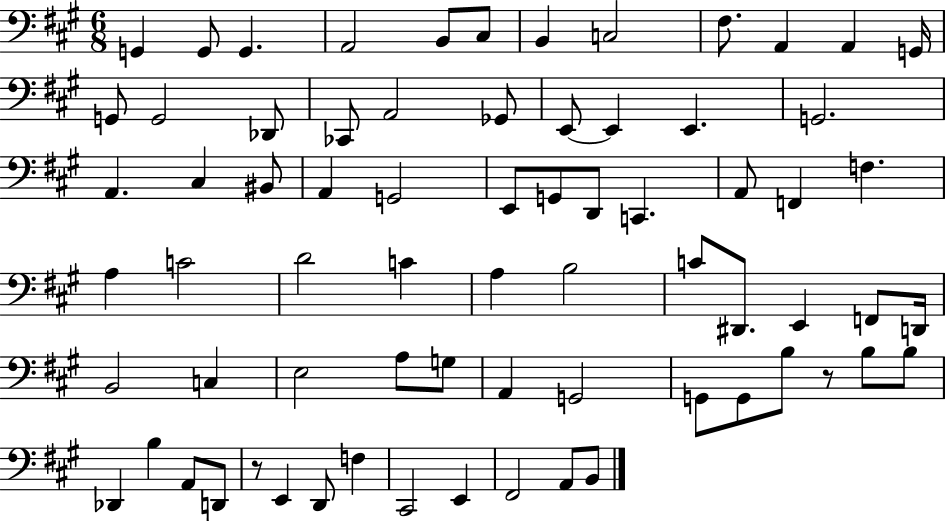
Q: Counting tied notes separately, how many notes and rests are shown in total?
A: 71